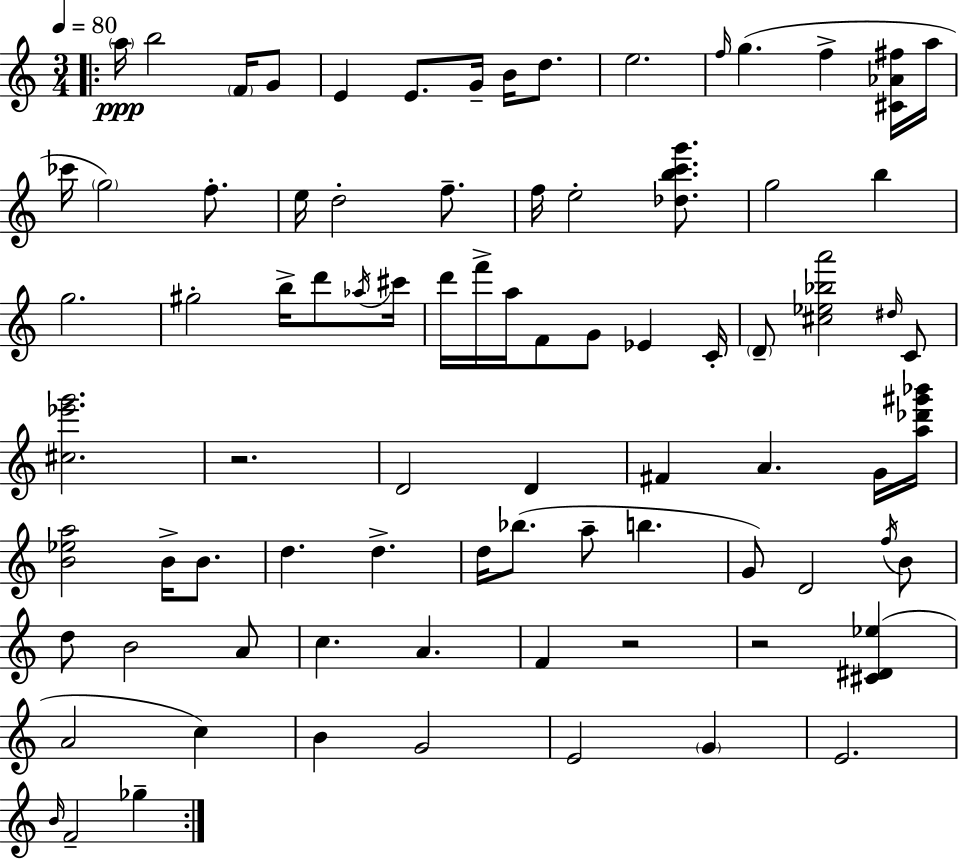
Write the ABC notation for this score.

X:1
T:
M:3/4
L:1/8
Q:1/4=80
K:Am
|: !ppp!a/2 b4 F/2 G | E2 E3/2 !tenuto!G/2 B/2 d3/2 | e6 | {f/2} (g3 !accent!f2 [^C_A^f]/2 =a/2 |
_c'/2 g4) .f3/2 | e/2 .d4 !tenuto!f3/2 | f/2 .e4 [_dbc'g']3/2 | g4 b2 |
g6 | .^g4 !accent!b/2 d' {/_a/2} ^c'/2 | d'/2 !accent!f'/2 a/2 F G _E2 .C/2 | !tenuto!D [^c_e_ba']4 {^d/2} =C |
[^c_e'g']6 | z6 | D4 D2 | ^F2 A3 G/2 [a_d'^g'_b']/2 |
[B_ea]4 !accent!B/2 B3/2 | d3 !accent!d3 | d/2 (_b3/2 !tenuto!a =b3 | G) D4 {/f/2} B |
d B4 A | c3 A3 | F2 z4 | z4 ([^C^D_e]2 |
A4 c2) | B2 G4 | E4 G2 | E6 |
{B/2} !tenuto!F4 !tenuto!_g2 :|